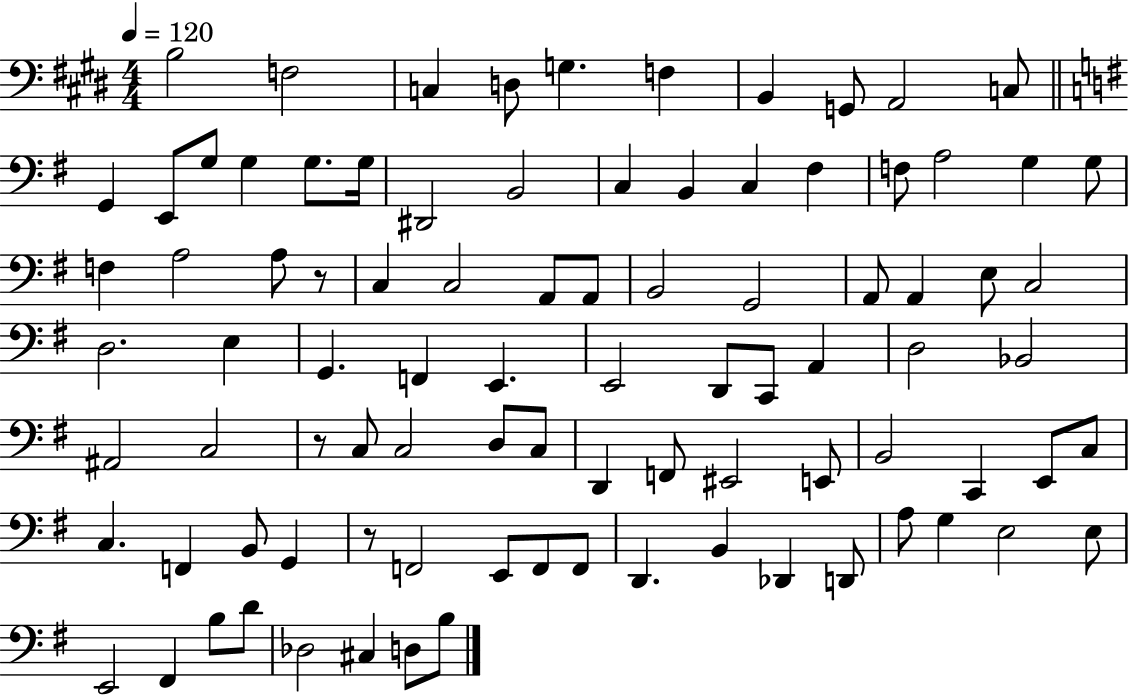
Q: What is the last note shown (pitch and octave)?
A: B3